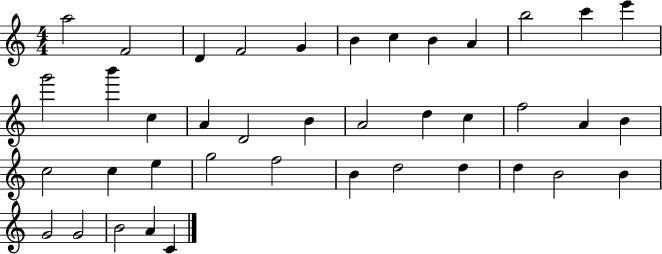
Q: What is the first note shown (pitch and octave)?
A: A5